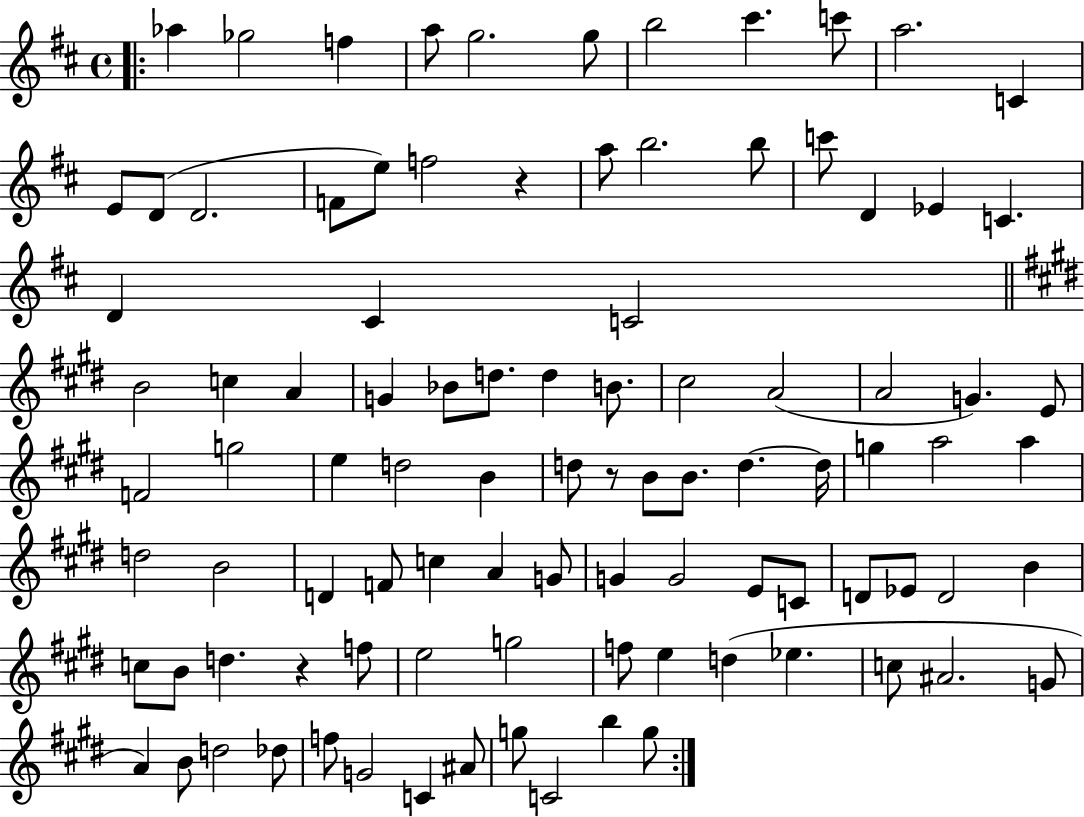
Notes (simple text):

Ab5/q Gb5/h F5/q A5/e G5/h. G5/e B5/h C#6/q. C6/e A5/h. C4/q E4/e D4/e D4/h. F4/e E5/e F5/h R/q A5/e B5/h. B5/e C6/e D4/q Eb4/q C4/q. D4/q C#4/q C4/h B4/h C5/q A4/q G4/q Bb4/e D5/e. D5/q B4/e. C#5/h A4/h A4/h G4/q. E4/e F4/h G5/h E5/q D5/h B4/q D5/e R/e B4/e B4/e. D5/q. D5/s G5/q A5/h A5/q D5/h B4/h D4/q F4/e C5/q A4/q G4/e G4/q G4/h E4/e C4/e D4/e Eb4/e D4/h B4/q C5/e B4/e D5/q. R/q F5/e E5/h G5/h F5/e E5/q D5/q Eb5/q. C5/e A#4/h. G4/e A4/q B4/e D5/h Db5/e F5/e G4/h C4/q A#4/e G5/e C4/h B5/q G5/e